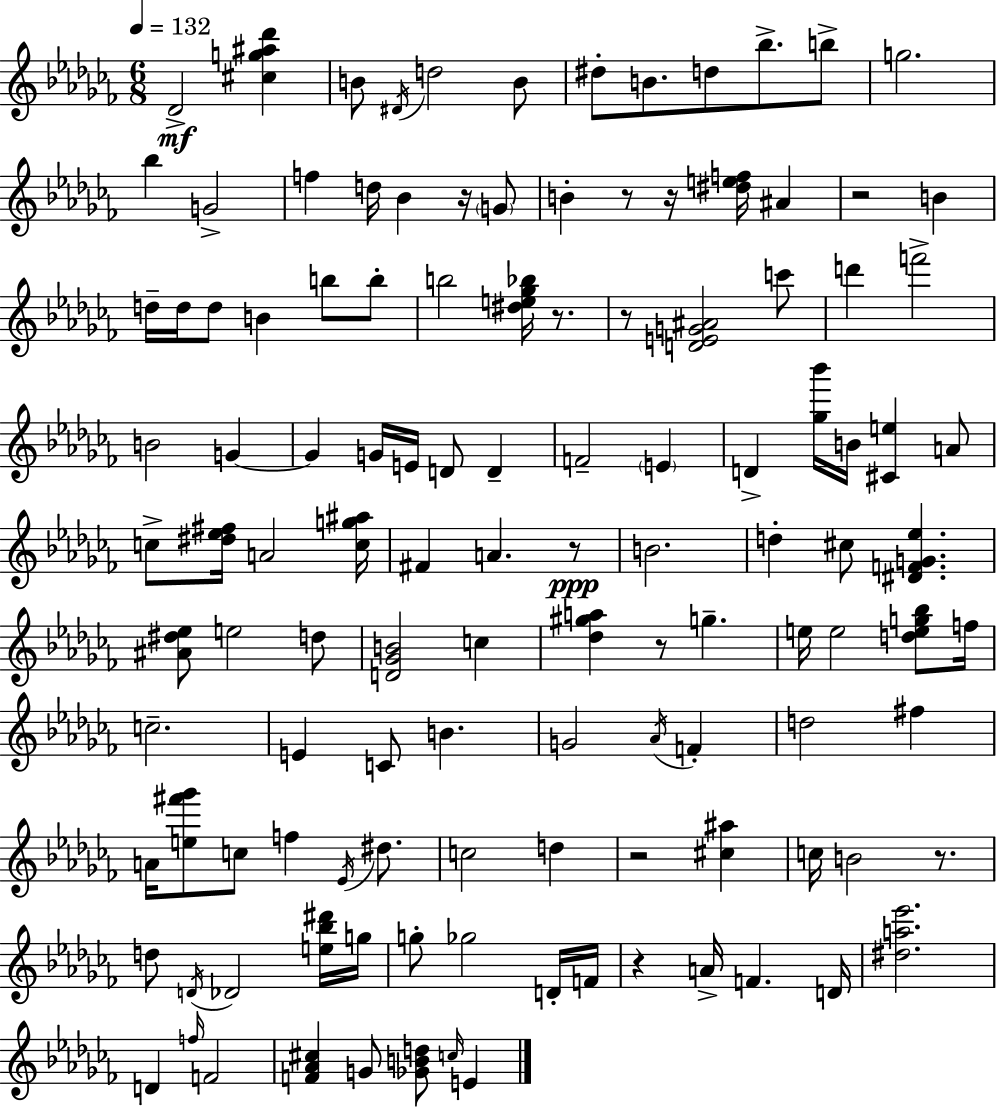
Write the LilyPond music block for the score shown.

{
  \clef treble
  \numericTimeSignature
  \time 6/8
  \key aes \minor
  \tempo 4 = 132
  des'2->\mf <cis'' g'' ais'' des'''>4 | b'8 \acciaccatura { dis'16 } d''2 b'8 | dis''8-. b'8. d''8 bes''8.-> b''8-> | g''2. | \break bes''4 g'2-> | f''4 d''16 bes'4 r16 \parenthesize g'8 | b'4-. r8 r16 <dis'' e'' f''>16 ais'4 | r2 b'4 | \break d''16-- d''16 d''8 b'4 b''8 b''8-. | b''2 <dis'' e'' ges'' bes''>16 r8. | r8 <d' e' g' ais'>2 c'''8 | d'''4 f'''2-> | \break b'2 g'4~ | g'4 g'16 e'16 d'8 d'4-- | f'2-- \parenthesize e'4 | d'4-> <ges'' bes'''>16 b'16 <cis' e''>4 a'8 | \break c''8-> <dis'' ees'' fis''>16 a'2 <c'' g'' ais''>16 | fis'4 a'4. r8\ppp | b'2. | d''4-. cis''8 <dis' f' g' ees''>4. | \break <ais' dis'' ees''>8 e''2 d''8 | <d' ges' b'>2 c''4 | <des'' gis'' a''>4 r8 g''4.-- | e''16 e''2 <d'' e'' g'' bes''>8 f''16 | \break c''2.-- | e'4 c'8 b'4. | g'2 \acciaccatura { aes'16 } f'4-. | d''2 fis''4 | \break a'16 <e'' fis''' ges'''>8 c''8 f''4 \acciaccatura { ees'16 } dis''8. | c''2 d''4 | r2 <cis'' ais''>4 | c''16 b'2 r8. | \break d''8 \acciaccatura { d'16 } des'2 <e'' bes'' dis'''>16 g''16 | g''8-. ges''2 d'16-. f'16 | r4 a'16-> f'4. d'16 | <dis'' a'' ees'''>2. | \break d'4 \grace { f''16 } f'2 | <f' aes' cis''>4 g'8 <ges' b' d''>8 \grace { c''16 } e'4 | \bar "|."
}